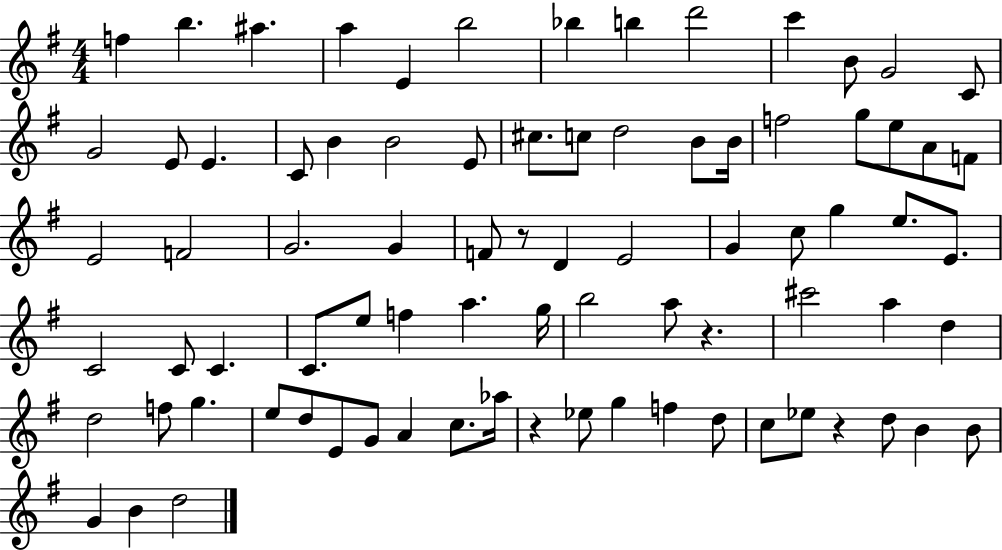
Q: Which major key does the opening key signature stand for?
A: G major